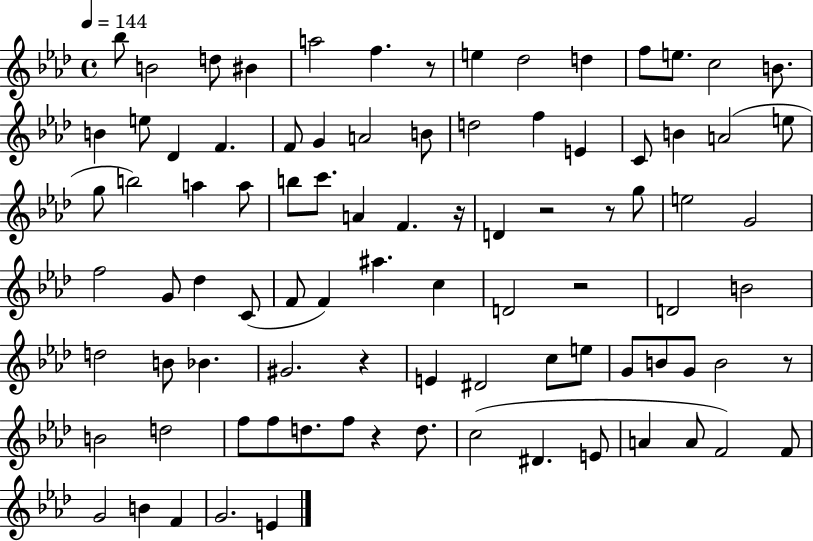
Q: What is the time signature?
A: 4/4